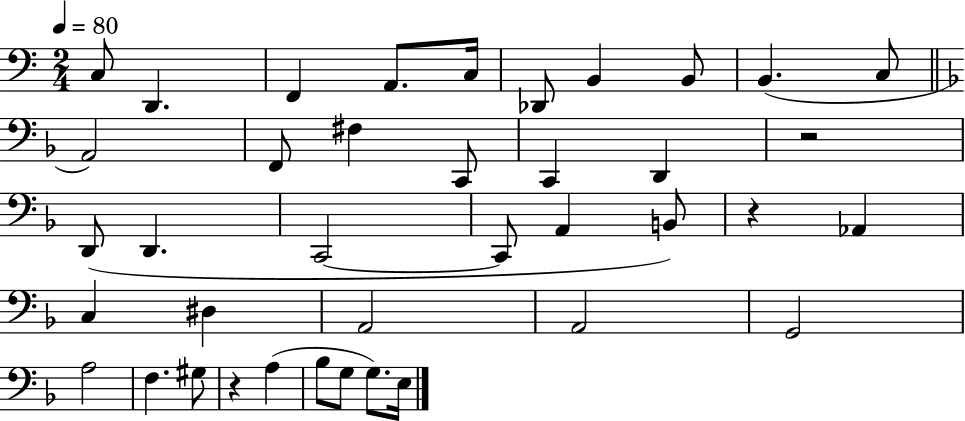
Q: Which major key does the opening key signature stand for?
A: C major